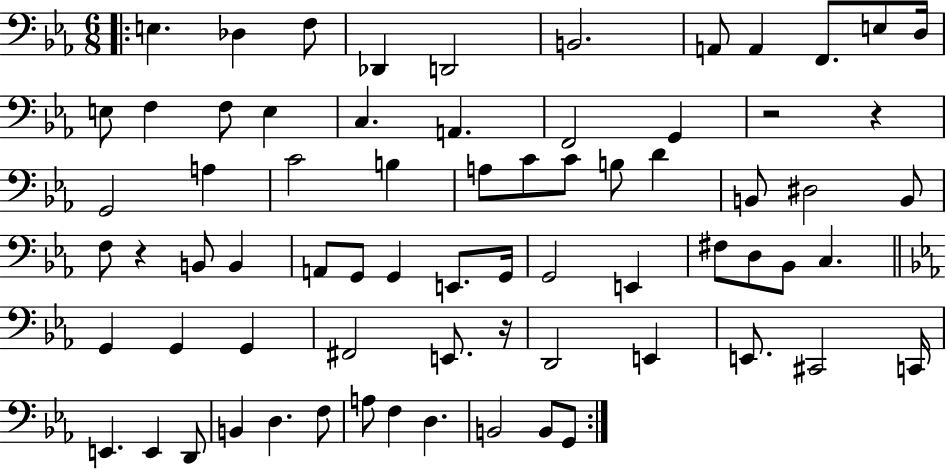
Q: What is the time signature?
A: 6/8